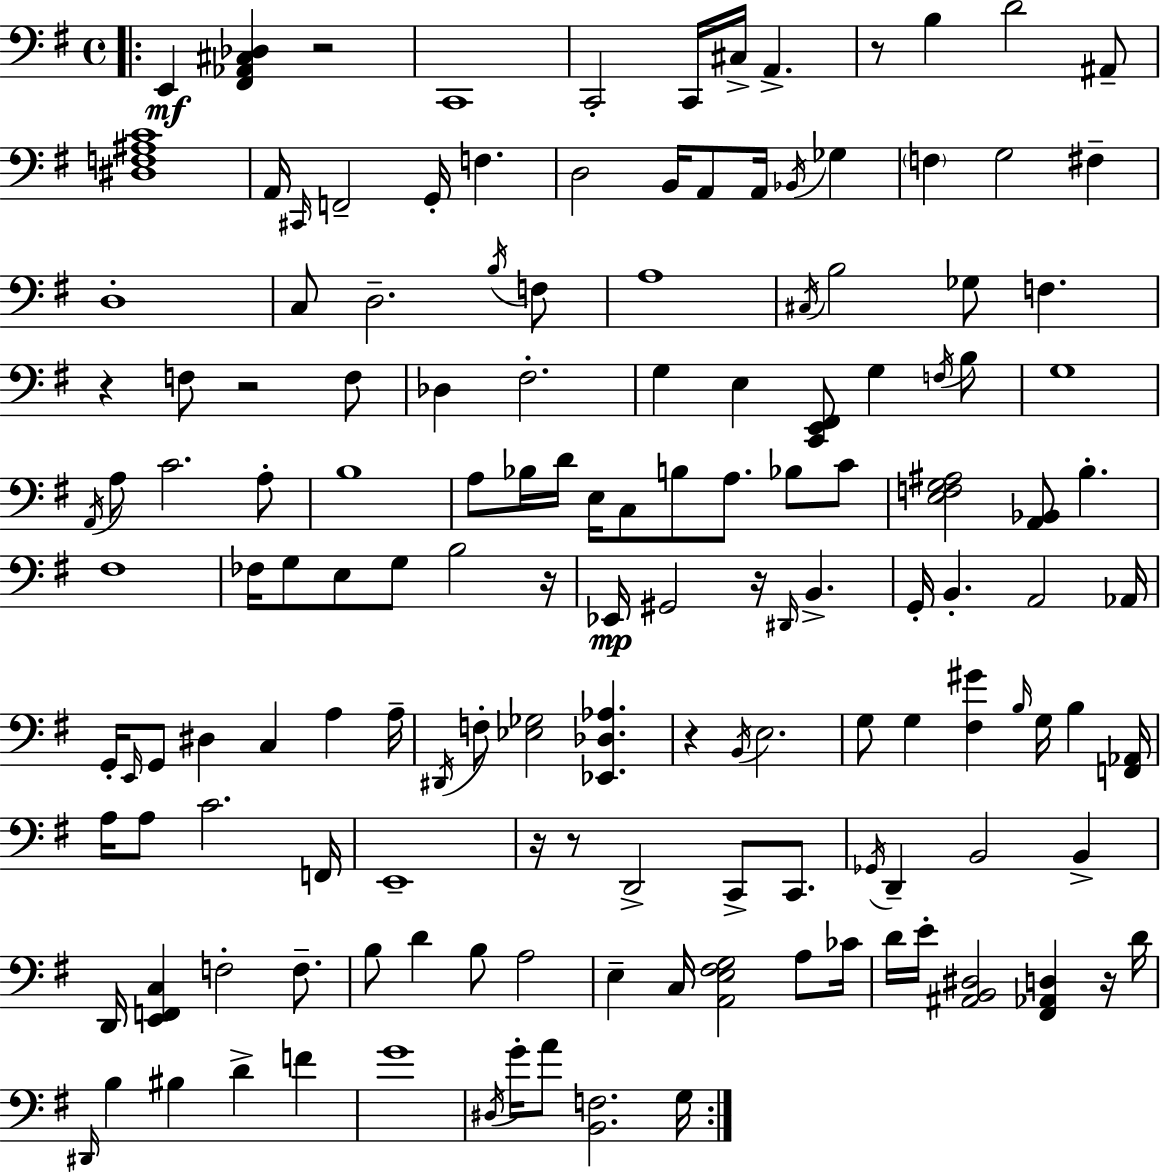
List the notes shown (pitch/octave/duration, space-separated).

E2/q [F#2,Ab2,C#3,Db3]/q R/h C2/w C2/h C2/s C#3/s A2/q. R/e B3/q D4/h A#2/e [D#3,F3,A#3,C4]/w A2/s {C#2/s} F2/h G2/s F3/q. D3/h B2/s A2/e A2/s {Bb2/s} Gb3/q F3/q G3/h F#3/q D3/w C3/e D3/h. {B3/s} F3/e A3/w {C#3/s} B3/h Gb3/e F3/q. R/q F3/e R/h F3/e Db3/q F#3/h. G3/q E3/q [C2,E2,F#2]/e G3/q {F3/s} B3/e G3/w {A2/s} A3/e C4/h. A3/e B3/w A3/e Bb3/s D4/s E3/s C3/e B3/e A3/e. Bb3/e C4/e [E3,F3,G3,A#3]/h [A2,Bb2]/e B3/q. F#3/w Fb3/s G3/e E3/e G3/e B3/h R/s Eb2/s G#2/h R/s {D#2/s} B2/q. G2/s B2/q. A2/h Ab2/s G2/s {E2/s} G2/e D#3/q C3/q A3/q A3/s {D#2/s} F3/e [Eb3,Gb3]/h [Eb2,Db3,Ab3]/q. R/q {B2/s} E3/h. G3/e G3/q [F#3,G#4]/q {B3/s} G3/s B3/q [F2,Ab2]/s A3/s A3/e C4/h. F2/s E2/w R/s R/e D2/h C2/e C2/e. {Gb2/s} D2/q B2/h B2/q D2/s [E2,F2,C3]/q F3/h F3/e. B3/e D4/q B3/e A3/h E3/q C3/s [A2,E3,F#3,G3]/h A3/e Cb4/s D4/s E4/s [A#2,B2,D#3]/h [F#2,Ab2,D3]/q R/s D4/s {D#2/s} B3/q B#3/q D4/q F4/q G4/w {D#3/s} G4/s A4/e [B2,F3]/h. G3/s